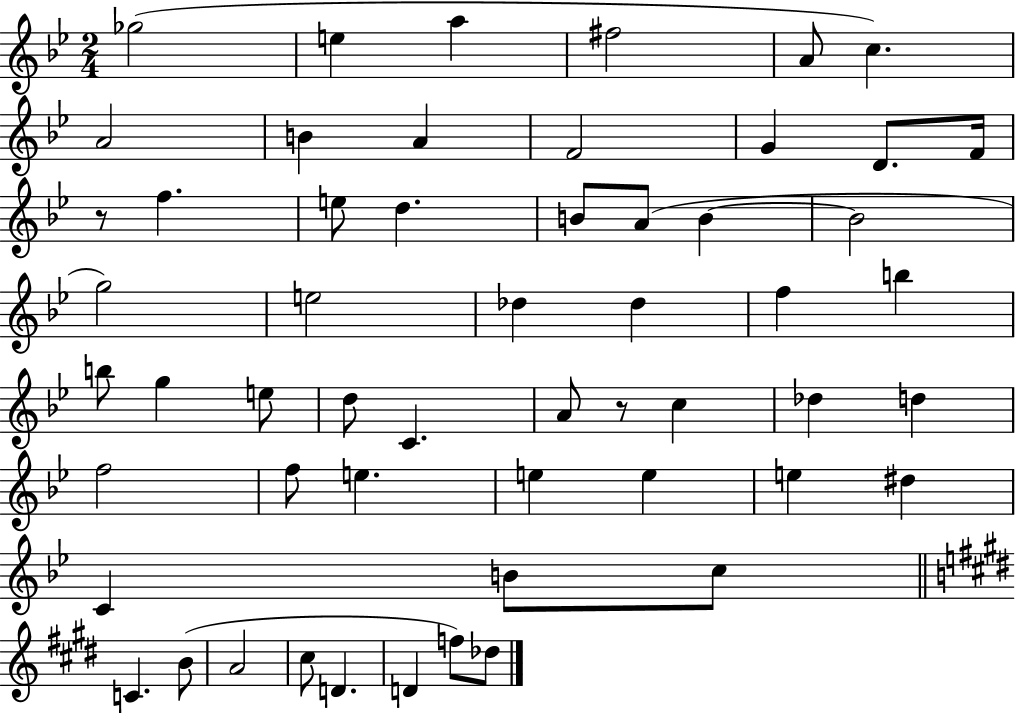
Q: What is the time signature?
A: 2/4